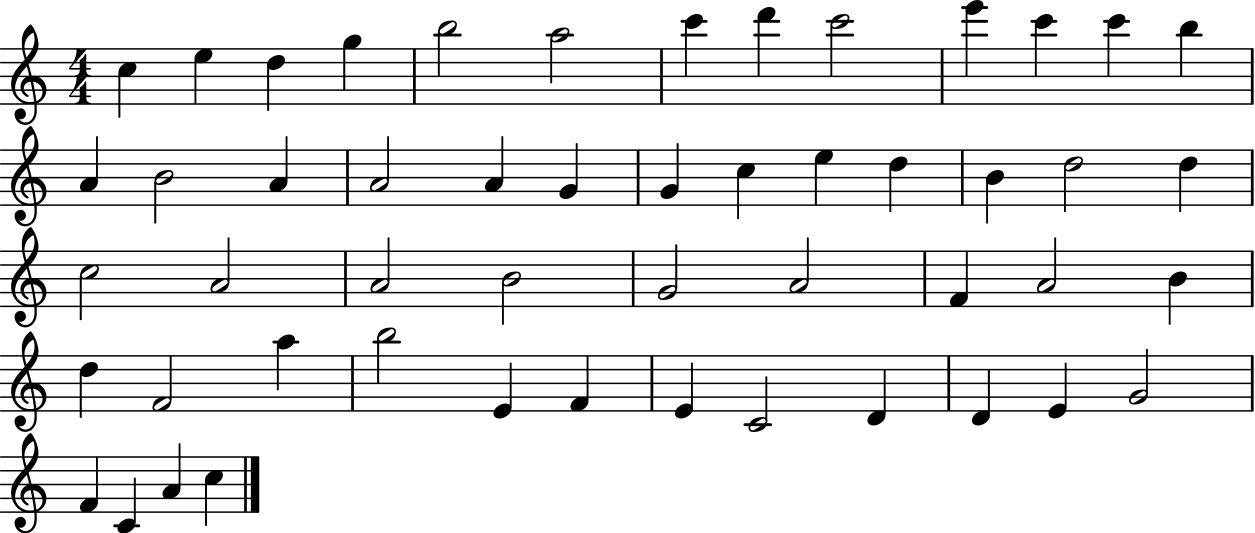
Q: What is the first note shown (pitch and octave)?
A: C5